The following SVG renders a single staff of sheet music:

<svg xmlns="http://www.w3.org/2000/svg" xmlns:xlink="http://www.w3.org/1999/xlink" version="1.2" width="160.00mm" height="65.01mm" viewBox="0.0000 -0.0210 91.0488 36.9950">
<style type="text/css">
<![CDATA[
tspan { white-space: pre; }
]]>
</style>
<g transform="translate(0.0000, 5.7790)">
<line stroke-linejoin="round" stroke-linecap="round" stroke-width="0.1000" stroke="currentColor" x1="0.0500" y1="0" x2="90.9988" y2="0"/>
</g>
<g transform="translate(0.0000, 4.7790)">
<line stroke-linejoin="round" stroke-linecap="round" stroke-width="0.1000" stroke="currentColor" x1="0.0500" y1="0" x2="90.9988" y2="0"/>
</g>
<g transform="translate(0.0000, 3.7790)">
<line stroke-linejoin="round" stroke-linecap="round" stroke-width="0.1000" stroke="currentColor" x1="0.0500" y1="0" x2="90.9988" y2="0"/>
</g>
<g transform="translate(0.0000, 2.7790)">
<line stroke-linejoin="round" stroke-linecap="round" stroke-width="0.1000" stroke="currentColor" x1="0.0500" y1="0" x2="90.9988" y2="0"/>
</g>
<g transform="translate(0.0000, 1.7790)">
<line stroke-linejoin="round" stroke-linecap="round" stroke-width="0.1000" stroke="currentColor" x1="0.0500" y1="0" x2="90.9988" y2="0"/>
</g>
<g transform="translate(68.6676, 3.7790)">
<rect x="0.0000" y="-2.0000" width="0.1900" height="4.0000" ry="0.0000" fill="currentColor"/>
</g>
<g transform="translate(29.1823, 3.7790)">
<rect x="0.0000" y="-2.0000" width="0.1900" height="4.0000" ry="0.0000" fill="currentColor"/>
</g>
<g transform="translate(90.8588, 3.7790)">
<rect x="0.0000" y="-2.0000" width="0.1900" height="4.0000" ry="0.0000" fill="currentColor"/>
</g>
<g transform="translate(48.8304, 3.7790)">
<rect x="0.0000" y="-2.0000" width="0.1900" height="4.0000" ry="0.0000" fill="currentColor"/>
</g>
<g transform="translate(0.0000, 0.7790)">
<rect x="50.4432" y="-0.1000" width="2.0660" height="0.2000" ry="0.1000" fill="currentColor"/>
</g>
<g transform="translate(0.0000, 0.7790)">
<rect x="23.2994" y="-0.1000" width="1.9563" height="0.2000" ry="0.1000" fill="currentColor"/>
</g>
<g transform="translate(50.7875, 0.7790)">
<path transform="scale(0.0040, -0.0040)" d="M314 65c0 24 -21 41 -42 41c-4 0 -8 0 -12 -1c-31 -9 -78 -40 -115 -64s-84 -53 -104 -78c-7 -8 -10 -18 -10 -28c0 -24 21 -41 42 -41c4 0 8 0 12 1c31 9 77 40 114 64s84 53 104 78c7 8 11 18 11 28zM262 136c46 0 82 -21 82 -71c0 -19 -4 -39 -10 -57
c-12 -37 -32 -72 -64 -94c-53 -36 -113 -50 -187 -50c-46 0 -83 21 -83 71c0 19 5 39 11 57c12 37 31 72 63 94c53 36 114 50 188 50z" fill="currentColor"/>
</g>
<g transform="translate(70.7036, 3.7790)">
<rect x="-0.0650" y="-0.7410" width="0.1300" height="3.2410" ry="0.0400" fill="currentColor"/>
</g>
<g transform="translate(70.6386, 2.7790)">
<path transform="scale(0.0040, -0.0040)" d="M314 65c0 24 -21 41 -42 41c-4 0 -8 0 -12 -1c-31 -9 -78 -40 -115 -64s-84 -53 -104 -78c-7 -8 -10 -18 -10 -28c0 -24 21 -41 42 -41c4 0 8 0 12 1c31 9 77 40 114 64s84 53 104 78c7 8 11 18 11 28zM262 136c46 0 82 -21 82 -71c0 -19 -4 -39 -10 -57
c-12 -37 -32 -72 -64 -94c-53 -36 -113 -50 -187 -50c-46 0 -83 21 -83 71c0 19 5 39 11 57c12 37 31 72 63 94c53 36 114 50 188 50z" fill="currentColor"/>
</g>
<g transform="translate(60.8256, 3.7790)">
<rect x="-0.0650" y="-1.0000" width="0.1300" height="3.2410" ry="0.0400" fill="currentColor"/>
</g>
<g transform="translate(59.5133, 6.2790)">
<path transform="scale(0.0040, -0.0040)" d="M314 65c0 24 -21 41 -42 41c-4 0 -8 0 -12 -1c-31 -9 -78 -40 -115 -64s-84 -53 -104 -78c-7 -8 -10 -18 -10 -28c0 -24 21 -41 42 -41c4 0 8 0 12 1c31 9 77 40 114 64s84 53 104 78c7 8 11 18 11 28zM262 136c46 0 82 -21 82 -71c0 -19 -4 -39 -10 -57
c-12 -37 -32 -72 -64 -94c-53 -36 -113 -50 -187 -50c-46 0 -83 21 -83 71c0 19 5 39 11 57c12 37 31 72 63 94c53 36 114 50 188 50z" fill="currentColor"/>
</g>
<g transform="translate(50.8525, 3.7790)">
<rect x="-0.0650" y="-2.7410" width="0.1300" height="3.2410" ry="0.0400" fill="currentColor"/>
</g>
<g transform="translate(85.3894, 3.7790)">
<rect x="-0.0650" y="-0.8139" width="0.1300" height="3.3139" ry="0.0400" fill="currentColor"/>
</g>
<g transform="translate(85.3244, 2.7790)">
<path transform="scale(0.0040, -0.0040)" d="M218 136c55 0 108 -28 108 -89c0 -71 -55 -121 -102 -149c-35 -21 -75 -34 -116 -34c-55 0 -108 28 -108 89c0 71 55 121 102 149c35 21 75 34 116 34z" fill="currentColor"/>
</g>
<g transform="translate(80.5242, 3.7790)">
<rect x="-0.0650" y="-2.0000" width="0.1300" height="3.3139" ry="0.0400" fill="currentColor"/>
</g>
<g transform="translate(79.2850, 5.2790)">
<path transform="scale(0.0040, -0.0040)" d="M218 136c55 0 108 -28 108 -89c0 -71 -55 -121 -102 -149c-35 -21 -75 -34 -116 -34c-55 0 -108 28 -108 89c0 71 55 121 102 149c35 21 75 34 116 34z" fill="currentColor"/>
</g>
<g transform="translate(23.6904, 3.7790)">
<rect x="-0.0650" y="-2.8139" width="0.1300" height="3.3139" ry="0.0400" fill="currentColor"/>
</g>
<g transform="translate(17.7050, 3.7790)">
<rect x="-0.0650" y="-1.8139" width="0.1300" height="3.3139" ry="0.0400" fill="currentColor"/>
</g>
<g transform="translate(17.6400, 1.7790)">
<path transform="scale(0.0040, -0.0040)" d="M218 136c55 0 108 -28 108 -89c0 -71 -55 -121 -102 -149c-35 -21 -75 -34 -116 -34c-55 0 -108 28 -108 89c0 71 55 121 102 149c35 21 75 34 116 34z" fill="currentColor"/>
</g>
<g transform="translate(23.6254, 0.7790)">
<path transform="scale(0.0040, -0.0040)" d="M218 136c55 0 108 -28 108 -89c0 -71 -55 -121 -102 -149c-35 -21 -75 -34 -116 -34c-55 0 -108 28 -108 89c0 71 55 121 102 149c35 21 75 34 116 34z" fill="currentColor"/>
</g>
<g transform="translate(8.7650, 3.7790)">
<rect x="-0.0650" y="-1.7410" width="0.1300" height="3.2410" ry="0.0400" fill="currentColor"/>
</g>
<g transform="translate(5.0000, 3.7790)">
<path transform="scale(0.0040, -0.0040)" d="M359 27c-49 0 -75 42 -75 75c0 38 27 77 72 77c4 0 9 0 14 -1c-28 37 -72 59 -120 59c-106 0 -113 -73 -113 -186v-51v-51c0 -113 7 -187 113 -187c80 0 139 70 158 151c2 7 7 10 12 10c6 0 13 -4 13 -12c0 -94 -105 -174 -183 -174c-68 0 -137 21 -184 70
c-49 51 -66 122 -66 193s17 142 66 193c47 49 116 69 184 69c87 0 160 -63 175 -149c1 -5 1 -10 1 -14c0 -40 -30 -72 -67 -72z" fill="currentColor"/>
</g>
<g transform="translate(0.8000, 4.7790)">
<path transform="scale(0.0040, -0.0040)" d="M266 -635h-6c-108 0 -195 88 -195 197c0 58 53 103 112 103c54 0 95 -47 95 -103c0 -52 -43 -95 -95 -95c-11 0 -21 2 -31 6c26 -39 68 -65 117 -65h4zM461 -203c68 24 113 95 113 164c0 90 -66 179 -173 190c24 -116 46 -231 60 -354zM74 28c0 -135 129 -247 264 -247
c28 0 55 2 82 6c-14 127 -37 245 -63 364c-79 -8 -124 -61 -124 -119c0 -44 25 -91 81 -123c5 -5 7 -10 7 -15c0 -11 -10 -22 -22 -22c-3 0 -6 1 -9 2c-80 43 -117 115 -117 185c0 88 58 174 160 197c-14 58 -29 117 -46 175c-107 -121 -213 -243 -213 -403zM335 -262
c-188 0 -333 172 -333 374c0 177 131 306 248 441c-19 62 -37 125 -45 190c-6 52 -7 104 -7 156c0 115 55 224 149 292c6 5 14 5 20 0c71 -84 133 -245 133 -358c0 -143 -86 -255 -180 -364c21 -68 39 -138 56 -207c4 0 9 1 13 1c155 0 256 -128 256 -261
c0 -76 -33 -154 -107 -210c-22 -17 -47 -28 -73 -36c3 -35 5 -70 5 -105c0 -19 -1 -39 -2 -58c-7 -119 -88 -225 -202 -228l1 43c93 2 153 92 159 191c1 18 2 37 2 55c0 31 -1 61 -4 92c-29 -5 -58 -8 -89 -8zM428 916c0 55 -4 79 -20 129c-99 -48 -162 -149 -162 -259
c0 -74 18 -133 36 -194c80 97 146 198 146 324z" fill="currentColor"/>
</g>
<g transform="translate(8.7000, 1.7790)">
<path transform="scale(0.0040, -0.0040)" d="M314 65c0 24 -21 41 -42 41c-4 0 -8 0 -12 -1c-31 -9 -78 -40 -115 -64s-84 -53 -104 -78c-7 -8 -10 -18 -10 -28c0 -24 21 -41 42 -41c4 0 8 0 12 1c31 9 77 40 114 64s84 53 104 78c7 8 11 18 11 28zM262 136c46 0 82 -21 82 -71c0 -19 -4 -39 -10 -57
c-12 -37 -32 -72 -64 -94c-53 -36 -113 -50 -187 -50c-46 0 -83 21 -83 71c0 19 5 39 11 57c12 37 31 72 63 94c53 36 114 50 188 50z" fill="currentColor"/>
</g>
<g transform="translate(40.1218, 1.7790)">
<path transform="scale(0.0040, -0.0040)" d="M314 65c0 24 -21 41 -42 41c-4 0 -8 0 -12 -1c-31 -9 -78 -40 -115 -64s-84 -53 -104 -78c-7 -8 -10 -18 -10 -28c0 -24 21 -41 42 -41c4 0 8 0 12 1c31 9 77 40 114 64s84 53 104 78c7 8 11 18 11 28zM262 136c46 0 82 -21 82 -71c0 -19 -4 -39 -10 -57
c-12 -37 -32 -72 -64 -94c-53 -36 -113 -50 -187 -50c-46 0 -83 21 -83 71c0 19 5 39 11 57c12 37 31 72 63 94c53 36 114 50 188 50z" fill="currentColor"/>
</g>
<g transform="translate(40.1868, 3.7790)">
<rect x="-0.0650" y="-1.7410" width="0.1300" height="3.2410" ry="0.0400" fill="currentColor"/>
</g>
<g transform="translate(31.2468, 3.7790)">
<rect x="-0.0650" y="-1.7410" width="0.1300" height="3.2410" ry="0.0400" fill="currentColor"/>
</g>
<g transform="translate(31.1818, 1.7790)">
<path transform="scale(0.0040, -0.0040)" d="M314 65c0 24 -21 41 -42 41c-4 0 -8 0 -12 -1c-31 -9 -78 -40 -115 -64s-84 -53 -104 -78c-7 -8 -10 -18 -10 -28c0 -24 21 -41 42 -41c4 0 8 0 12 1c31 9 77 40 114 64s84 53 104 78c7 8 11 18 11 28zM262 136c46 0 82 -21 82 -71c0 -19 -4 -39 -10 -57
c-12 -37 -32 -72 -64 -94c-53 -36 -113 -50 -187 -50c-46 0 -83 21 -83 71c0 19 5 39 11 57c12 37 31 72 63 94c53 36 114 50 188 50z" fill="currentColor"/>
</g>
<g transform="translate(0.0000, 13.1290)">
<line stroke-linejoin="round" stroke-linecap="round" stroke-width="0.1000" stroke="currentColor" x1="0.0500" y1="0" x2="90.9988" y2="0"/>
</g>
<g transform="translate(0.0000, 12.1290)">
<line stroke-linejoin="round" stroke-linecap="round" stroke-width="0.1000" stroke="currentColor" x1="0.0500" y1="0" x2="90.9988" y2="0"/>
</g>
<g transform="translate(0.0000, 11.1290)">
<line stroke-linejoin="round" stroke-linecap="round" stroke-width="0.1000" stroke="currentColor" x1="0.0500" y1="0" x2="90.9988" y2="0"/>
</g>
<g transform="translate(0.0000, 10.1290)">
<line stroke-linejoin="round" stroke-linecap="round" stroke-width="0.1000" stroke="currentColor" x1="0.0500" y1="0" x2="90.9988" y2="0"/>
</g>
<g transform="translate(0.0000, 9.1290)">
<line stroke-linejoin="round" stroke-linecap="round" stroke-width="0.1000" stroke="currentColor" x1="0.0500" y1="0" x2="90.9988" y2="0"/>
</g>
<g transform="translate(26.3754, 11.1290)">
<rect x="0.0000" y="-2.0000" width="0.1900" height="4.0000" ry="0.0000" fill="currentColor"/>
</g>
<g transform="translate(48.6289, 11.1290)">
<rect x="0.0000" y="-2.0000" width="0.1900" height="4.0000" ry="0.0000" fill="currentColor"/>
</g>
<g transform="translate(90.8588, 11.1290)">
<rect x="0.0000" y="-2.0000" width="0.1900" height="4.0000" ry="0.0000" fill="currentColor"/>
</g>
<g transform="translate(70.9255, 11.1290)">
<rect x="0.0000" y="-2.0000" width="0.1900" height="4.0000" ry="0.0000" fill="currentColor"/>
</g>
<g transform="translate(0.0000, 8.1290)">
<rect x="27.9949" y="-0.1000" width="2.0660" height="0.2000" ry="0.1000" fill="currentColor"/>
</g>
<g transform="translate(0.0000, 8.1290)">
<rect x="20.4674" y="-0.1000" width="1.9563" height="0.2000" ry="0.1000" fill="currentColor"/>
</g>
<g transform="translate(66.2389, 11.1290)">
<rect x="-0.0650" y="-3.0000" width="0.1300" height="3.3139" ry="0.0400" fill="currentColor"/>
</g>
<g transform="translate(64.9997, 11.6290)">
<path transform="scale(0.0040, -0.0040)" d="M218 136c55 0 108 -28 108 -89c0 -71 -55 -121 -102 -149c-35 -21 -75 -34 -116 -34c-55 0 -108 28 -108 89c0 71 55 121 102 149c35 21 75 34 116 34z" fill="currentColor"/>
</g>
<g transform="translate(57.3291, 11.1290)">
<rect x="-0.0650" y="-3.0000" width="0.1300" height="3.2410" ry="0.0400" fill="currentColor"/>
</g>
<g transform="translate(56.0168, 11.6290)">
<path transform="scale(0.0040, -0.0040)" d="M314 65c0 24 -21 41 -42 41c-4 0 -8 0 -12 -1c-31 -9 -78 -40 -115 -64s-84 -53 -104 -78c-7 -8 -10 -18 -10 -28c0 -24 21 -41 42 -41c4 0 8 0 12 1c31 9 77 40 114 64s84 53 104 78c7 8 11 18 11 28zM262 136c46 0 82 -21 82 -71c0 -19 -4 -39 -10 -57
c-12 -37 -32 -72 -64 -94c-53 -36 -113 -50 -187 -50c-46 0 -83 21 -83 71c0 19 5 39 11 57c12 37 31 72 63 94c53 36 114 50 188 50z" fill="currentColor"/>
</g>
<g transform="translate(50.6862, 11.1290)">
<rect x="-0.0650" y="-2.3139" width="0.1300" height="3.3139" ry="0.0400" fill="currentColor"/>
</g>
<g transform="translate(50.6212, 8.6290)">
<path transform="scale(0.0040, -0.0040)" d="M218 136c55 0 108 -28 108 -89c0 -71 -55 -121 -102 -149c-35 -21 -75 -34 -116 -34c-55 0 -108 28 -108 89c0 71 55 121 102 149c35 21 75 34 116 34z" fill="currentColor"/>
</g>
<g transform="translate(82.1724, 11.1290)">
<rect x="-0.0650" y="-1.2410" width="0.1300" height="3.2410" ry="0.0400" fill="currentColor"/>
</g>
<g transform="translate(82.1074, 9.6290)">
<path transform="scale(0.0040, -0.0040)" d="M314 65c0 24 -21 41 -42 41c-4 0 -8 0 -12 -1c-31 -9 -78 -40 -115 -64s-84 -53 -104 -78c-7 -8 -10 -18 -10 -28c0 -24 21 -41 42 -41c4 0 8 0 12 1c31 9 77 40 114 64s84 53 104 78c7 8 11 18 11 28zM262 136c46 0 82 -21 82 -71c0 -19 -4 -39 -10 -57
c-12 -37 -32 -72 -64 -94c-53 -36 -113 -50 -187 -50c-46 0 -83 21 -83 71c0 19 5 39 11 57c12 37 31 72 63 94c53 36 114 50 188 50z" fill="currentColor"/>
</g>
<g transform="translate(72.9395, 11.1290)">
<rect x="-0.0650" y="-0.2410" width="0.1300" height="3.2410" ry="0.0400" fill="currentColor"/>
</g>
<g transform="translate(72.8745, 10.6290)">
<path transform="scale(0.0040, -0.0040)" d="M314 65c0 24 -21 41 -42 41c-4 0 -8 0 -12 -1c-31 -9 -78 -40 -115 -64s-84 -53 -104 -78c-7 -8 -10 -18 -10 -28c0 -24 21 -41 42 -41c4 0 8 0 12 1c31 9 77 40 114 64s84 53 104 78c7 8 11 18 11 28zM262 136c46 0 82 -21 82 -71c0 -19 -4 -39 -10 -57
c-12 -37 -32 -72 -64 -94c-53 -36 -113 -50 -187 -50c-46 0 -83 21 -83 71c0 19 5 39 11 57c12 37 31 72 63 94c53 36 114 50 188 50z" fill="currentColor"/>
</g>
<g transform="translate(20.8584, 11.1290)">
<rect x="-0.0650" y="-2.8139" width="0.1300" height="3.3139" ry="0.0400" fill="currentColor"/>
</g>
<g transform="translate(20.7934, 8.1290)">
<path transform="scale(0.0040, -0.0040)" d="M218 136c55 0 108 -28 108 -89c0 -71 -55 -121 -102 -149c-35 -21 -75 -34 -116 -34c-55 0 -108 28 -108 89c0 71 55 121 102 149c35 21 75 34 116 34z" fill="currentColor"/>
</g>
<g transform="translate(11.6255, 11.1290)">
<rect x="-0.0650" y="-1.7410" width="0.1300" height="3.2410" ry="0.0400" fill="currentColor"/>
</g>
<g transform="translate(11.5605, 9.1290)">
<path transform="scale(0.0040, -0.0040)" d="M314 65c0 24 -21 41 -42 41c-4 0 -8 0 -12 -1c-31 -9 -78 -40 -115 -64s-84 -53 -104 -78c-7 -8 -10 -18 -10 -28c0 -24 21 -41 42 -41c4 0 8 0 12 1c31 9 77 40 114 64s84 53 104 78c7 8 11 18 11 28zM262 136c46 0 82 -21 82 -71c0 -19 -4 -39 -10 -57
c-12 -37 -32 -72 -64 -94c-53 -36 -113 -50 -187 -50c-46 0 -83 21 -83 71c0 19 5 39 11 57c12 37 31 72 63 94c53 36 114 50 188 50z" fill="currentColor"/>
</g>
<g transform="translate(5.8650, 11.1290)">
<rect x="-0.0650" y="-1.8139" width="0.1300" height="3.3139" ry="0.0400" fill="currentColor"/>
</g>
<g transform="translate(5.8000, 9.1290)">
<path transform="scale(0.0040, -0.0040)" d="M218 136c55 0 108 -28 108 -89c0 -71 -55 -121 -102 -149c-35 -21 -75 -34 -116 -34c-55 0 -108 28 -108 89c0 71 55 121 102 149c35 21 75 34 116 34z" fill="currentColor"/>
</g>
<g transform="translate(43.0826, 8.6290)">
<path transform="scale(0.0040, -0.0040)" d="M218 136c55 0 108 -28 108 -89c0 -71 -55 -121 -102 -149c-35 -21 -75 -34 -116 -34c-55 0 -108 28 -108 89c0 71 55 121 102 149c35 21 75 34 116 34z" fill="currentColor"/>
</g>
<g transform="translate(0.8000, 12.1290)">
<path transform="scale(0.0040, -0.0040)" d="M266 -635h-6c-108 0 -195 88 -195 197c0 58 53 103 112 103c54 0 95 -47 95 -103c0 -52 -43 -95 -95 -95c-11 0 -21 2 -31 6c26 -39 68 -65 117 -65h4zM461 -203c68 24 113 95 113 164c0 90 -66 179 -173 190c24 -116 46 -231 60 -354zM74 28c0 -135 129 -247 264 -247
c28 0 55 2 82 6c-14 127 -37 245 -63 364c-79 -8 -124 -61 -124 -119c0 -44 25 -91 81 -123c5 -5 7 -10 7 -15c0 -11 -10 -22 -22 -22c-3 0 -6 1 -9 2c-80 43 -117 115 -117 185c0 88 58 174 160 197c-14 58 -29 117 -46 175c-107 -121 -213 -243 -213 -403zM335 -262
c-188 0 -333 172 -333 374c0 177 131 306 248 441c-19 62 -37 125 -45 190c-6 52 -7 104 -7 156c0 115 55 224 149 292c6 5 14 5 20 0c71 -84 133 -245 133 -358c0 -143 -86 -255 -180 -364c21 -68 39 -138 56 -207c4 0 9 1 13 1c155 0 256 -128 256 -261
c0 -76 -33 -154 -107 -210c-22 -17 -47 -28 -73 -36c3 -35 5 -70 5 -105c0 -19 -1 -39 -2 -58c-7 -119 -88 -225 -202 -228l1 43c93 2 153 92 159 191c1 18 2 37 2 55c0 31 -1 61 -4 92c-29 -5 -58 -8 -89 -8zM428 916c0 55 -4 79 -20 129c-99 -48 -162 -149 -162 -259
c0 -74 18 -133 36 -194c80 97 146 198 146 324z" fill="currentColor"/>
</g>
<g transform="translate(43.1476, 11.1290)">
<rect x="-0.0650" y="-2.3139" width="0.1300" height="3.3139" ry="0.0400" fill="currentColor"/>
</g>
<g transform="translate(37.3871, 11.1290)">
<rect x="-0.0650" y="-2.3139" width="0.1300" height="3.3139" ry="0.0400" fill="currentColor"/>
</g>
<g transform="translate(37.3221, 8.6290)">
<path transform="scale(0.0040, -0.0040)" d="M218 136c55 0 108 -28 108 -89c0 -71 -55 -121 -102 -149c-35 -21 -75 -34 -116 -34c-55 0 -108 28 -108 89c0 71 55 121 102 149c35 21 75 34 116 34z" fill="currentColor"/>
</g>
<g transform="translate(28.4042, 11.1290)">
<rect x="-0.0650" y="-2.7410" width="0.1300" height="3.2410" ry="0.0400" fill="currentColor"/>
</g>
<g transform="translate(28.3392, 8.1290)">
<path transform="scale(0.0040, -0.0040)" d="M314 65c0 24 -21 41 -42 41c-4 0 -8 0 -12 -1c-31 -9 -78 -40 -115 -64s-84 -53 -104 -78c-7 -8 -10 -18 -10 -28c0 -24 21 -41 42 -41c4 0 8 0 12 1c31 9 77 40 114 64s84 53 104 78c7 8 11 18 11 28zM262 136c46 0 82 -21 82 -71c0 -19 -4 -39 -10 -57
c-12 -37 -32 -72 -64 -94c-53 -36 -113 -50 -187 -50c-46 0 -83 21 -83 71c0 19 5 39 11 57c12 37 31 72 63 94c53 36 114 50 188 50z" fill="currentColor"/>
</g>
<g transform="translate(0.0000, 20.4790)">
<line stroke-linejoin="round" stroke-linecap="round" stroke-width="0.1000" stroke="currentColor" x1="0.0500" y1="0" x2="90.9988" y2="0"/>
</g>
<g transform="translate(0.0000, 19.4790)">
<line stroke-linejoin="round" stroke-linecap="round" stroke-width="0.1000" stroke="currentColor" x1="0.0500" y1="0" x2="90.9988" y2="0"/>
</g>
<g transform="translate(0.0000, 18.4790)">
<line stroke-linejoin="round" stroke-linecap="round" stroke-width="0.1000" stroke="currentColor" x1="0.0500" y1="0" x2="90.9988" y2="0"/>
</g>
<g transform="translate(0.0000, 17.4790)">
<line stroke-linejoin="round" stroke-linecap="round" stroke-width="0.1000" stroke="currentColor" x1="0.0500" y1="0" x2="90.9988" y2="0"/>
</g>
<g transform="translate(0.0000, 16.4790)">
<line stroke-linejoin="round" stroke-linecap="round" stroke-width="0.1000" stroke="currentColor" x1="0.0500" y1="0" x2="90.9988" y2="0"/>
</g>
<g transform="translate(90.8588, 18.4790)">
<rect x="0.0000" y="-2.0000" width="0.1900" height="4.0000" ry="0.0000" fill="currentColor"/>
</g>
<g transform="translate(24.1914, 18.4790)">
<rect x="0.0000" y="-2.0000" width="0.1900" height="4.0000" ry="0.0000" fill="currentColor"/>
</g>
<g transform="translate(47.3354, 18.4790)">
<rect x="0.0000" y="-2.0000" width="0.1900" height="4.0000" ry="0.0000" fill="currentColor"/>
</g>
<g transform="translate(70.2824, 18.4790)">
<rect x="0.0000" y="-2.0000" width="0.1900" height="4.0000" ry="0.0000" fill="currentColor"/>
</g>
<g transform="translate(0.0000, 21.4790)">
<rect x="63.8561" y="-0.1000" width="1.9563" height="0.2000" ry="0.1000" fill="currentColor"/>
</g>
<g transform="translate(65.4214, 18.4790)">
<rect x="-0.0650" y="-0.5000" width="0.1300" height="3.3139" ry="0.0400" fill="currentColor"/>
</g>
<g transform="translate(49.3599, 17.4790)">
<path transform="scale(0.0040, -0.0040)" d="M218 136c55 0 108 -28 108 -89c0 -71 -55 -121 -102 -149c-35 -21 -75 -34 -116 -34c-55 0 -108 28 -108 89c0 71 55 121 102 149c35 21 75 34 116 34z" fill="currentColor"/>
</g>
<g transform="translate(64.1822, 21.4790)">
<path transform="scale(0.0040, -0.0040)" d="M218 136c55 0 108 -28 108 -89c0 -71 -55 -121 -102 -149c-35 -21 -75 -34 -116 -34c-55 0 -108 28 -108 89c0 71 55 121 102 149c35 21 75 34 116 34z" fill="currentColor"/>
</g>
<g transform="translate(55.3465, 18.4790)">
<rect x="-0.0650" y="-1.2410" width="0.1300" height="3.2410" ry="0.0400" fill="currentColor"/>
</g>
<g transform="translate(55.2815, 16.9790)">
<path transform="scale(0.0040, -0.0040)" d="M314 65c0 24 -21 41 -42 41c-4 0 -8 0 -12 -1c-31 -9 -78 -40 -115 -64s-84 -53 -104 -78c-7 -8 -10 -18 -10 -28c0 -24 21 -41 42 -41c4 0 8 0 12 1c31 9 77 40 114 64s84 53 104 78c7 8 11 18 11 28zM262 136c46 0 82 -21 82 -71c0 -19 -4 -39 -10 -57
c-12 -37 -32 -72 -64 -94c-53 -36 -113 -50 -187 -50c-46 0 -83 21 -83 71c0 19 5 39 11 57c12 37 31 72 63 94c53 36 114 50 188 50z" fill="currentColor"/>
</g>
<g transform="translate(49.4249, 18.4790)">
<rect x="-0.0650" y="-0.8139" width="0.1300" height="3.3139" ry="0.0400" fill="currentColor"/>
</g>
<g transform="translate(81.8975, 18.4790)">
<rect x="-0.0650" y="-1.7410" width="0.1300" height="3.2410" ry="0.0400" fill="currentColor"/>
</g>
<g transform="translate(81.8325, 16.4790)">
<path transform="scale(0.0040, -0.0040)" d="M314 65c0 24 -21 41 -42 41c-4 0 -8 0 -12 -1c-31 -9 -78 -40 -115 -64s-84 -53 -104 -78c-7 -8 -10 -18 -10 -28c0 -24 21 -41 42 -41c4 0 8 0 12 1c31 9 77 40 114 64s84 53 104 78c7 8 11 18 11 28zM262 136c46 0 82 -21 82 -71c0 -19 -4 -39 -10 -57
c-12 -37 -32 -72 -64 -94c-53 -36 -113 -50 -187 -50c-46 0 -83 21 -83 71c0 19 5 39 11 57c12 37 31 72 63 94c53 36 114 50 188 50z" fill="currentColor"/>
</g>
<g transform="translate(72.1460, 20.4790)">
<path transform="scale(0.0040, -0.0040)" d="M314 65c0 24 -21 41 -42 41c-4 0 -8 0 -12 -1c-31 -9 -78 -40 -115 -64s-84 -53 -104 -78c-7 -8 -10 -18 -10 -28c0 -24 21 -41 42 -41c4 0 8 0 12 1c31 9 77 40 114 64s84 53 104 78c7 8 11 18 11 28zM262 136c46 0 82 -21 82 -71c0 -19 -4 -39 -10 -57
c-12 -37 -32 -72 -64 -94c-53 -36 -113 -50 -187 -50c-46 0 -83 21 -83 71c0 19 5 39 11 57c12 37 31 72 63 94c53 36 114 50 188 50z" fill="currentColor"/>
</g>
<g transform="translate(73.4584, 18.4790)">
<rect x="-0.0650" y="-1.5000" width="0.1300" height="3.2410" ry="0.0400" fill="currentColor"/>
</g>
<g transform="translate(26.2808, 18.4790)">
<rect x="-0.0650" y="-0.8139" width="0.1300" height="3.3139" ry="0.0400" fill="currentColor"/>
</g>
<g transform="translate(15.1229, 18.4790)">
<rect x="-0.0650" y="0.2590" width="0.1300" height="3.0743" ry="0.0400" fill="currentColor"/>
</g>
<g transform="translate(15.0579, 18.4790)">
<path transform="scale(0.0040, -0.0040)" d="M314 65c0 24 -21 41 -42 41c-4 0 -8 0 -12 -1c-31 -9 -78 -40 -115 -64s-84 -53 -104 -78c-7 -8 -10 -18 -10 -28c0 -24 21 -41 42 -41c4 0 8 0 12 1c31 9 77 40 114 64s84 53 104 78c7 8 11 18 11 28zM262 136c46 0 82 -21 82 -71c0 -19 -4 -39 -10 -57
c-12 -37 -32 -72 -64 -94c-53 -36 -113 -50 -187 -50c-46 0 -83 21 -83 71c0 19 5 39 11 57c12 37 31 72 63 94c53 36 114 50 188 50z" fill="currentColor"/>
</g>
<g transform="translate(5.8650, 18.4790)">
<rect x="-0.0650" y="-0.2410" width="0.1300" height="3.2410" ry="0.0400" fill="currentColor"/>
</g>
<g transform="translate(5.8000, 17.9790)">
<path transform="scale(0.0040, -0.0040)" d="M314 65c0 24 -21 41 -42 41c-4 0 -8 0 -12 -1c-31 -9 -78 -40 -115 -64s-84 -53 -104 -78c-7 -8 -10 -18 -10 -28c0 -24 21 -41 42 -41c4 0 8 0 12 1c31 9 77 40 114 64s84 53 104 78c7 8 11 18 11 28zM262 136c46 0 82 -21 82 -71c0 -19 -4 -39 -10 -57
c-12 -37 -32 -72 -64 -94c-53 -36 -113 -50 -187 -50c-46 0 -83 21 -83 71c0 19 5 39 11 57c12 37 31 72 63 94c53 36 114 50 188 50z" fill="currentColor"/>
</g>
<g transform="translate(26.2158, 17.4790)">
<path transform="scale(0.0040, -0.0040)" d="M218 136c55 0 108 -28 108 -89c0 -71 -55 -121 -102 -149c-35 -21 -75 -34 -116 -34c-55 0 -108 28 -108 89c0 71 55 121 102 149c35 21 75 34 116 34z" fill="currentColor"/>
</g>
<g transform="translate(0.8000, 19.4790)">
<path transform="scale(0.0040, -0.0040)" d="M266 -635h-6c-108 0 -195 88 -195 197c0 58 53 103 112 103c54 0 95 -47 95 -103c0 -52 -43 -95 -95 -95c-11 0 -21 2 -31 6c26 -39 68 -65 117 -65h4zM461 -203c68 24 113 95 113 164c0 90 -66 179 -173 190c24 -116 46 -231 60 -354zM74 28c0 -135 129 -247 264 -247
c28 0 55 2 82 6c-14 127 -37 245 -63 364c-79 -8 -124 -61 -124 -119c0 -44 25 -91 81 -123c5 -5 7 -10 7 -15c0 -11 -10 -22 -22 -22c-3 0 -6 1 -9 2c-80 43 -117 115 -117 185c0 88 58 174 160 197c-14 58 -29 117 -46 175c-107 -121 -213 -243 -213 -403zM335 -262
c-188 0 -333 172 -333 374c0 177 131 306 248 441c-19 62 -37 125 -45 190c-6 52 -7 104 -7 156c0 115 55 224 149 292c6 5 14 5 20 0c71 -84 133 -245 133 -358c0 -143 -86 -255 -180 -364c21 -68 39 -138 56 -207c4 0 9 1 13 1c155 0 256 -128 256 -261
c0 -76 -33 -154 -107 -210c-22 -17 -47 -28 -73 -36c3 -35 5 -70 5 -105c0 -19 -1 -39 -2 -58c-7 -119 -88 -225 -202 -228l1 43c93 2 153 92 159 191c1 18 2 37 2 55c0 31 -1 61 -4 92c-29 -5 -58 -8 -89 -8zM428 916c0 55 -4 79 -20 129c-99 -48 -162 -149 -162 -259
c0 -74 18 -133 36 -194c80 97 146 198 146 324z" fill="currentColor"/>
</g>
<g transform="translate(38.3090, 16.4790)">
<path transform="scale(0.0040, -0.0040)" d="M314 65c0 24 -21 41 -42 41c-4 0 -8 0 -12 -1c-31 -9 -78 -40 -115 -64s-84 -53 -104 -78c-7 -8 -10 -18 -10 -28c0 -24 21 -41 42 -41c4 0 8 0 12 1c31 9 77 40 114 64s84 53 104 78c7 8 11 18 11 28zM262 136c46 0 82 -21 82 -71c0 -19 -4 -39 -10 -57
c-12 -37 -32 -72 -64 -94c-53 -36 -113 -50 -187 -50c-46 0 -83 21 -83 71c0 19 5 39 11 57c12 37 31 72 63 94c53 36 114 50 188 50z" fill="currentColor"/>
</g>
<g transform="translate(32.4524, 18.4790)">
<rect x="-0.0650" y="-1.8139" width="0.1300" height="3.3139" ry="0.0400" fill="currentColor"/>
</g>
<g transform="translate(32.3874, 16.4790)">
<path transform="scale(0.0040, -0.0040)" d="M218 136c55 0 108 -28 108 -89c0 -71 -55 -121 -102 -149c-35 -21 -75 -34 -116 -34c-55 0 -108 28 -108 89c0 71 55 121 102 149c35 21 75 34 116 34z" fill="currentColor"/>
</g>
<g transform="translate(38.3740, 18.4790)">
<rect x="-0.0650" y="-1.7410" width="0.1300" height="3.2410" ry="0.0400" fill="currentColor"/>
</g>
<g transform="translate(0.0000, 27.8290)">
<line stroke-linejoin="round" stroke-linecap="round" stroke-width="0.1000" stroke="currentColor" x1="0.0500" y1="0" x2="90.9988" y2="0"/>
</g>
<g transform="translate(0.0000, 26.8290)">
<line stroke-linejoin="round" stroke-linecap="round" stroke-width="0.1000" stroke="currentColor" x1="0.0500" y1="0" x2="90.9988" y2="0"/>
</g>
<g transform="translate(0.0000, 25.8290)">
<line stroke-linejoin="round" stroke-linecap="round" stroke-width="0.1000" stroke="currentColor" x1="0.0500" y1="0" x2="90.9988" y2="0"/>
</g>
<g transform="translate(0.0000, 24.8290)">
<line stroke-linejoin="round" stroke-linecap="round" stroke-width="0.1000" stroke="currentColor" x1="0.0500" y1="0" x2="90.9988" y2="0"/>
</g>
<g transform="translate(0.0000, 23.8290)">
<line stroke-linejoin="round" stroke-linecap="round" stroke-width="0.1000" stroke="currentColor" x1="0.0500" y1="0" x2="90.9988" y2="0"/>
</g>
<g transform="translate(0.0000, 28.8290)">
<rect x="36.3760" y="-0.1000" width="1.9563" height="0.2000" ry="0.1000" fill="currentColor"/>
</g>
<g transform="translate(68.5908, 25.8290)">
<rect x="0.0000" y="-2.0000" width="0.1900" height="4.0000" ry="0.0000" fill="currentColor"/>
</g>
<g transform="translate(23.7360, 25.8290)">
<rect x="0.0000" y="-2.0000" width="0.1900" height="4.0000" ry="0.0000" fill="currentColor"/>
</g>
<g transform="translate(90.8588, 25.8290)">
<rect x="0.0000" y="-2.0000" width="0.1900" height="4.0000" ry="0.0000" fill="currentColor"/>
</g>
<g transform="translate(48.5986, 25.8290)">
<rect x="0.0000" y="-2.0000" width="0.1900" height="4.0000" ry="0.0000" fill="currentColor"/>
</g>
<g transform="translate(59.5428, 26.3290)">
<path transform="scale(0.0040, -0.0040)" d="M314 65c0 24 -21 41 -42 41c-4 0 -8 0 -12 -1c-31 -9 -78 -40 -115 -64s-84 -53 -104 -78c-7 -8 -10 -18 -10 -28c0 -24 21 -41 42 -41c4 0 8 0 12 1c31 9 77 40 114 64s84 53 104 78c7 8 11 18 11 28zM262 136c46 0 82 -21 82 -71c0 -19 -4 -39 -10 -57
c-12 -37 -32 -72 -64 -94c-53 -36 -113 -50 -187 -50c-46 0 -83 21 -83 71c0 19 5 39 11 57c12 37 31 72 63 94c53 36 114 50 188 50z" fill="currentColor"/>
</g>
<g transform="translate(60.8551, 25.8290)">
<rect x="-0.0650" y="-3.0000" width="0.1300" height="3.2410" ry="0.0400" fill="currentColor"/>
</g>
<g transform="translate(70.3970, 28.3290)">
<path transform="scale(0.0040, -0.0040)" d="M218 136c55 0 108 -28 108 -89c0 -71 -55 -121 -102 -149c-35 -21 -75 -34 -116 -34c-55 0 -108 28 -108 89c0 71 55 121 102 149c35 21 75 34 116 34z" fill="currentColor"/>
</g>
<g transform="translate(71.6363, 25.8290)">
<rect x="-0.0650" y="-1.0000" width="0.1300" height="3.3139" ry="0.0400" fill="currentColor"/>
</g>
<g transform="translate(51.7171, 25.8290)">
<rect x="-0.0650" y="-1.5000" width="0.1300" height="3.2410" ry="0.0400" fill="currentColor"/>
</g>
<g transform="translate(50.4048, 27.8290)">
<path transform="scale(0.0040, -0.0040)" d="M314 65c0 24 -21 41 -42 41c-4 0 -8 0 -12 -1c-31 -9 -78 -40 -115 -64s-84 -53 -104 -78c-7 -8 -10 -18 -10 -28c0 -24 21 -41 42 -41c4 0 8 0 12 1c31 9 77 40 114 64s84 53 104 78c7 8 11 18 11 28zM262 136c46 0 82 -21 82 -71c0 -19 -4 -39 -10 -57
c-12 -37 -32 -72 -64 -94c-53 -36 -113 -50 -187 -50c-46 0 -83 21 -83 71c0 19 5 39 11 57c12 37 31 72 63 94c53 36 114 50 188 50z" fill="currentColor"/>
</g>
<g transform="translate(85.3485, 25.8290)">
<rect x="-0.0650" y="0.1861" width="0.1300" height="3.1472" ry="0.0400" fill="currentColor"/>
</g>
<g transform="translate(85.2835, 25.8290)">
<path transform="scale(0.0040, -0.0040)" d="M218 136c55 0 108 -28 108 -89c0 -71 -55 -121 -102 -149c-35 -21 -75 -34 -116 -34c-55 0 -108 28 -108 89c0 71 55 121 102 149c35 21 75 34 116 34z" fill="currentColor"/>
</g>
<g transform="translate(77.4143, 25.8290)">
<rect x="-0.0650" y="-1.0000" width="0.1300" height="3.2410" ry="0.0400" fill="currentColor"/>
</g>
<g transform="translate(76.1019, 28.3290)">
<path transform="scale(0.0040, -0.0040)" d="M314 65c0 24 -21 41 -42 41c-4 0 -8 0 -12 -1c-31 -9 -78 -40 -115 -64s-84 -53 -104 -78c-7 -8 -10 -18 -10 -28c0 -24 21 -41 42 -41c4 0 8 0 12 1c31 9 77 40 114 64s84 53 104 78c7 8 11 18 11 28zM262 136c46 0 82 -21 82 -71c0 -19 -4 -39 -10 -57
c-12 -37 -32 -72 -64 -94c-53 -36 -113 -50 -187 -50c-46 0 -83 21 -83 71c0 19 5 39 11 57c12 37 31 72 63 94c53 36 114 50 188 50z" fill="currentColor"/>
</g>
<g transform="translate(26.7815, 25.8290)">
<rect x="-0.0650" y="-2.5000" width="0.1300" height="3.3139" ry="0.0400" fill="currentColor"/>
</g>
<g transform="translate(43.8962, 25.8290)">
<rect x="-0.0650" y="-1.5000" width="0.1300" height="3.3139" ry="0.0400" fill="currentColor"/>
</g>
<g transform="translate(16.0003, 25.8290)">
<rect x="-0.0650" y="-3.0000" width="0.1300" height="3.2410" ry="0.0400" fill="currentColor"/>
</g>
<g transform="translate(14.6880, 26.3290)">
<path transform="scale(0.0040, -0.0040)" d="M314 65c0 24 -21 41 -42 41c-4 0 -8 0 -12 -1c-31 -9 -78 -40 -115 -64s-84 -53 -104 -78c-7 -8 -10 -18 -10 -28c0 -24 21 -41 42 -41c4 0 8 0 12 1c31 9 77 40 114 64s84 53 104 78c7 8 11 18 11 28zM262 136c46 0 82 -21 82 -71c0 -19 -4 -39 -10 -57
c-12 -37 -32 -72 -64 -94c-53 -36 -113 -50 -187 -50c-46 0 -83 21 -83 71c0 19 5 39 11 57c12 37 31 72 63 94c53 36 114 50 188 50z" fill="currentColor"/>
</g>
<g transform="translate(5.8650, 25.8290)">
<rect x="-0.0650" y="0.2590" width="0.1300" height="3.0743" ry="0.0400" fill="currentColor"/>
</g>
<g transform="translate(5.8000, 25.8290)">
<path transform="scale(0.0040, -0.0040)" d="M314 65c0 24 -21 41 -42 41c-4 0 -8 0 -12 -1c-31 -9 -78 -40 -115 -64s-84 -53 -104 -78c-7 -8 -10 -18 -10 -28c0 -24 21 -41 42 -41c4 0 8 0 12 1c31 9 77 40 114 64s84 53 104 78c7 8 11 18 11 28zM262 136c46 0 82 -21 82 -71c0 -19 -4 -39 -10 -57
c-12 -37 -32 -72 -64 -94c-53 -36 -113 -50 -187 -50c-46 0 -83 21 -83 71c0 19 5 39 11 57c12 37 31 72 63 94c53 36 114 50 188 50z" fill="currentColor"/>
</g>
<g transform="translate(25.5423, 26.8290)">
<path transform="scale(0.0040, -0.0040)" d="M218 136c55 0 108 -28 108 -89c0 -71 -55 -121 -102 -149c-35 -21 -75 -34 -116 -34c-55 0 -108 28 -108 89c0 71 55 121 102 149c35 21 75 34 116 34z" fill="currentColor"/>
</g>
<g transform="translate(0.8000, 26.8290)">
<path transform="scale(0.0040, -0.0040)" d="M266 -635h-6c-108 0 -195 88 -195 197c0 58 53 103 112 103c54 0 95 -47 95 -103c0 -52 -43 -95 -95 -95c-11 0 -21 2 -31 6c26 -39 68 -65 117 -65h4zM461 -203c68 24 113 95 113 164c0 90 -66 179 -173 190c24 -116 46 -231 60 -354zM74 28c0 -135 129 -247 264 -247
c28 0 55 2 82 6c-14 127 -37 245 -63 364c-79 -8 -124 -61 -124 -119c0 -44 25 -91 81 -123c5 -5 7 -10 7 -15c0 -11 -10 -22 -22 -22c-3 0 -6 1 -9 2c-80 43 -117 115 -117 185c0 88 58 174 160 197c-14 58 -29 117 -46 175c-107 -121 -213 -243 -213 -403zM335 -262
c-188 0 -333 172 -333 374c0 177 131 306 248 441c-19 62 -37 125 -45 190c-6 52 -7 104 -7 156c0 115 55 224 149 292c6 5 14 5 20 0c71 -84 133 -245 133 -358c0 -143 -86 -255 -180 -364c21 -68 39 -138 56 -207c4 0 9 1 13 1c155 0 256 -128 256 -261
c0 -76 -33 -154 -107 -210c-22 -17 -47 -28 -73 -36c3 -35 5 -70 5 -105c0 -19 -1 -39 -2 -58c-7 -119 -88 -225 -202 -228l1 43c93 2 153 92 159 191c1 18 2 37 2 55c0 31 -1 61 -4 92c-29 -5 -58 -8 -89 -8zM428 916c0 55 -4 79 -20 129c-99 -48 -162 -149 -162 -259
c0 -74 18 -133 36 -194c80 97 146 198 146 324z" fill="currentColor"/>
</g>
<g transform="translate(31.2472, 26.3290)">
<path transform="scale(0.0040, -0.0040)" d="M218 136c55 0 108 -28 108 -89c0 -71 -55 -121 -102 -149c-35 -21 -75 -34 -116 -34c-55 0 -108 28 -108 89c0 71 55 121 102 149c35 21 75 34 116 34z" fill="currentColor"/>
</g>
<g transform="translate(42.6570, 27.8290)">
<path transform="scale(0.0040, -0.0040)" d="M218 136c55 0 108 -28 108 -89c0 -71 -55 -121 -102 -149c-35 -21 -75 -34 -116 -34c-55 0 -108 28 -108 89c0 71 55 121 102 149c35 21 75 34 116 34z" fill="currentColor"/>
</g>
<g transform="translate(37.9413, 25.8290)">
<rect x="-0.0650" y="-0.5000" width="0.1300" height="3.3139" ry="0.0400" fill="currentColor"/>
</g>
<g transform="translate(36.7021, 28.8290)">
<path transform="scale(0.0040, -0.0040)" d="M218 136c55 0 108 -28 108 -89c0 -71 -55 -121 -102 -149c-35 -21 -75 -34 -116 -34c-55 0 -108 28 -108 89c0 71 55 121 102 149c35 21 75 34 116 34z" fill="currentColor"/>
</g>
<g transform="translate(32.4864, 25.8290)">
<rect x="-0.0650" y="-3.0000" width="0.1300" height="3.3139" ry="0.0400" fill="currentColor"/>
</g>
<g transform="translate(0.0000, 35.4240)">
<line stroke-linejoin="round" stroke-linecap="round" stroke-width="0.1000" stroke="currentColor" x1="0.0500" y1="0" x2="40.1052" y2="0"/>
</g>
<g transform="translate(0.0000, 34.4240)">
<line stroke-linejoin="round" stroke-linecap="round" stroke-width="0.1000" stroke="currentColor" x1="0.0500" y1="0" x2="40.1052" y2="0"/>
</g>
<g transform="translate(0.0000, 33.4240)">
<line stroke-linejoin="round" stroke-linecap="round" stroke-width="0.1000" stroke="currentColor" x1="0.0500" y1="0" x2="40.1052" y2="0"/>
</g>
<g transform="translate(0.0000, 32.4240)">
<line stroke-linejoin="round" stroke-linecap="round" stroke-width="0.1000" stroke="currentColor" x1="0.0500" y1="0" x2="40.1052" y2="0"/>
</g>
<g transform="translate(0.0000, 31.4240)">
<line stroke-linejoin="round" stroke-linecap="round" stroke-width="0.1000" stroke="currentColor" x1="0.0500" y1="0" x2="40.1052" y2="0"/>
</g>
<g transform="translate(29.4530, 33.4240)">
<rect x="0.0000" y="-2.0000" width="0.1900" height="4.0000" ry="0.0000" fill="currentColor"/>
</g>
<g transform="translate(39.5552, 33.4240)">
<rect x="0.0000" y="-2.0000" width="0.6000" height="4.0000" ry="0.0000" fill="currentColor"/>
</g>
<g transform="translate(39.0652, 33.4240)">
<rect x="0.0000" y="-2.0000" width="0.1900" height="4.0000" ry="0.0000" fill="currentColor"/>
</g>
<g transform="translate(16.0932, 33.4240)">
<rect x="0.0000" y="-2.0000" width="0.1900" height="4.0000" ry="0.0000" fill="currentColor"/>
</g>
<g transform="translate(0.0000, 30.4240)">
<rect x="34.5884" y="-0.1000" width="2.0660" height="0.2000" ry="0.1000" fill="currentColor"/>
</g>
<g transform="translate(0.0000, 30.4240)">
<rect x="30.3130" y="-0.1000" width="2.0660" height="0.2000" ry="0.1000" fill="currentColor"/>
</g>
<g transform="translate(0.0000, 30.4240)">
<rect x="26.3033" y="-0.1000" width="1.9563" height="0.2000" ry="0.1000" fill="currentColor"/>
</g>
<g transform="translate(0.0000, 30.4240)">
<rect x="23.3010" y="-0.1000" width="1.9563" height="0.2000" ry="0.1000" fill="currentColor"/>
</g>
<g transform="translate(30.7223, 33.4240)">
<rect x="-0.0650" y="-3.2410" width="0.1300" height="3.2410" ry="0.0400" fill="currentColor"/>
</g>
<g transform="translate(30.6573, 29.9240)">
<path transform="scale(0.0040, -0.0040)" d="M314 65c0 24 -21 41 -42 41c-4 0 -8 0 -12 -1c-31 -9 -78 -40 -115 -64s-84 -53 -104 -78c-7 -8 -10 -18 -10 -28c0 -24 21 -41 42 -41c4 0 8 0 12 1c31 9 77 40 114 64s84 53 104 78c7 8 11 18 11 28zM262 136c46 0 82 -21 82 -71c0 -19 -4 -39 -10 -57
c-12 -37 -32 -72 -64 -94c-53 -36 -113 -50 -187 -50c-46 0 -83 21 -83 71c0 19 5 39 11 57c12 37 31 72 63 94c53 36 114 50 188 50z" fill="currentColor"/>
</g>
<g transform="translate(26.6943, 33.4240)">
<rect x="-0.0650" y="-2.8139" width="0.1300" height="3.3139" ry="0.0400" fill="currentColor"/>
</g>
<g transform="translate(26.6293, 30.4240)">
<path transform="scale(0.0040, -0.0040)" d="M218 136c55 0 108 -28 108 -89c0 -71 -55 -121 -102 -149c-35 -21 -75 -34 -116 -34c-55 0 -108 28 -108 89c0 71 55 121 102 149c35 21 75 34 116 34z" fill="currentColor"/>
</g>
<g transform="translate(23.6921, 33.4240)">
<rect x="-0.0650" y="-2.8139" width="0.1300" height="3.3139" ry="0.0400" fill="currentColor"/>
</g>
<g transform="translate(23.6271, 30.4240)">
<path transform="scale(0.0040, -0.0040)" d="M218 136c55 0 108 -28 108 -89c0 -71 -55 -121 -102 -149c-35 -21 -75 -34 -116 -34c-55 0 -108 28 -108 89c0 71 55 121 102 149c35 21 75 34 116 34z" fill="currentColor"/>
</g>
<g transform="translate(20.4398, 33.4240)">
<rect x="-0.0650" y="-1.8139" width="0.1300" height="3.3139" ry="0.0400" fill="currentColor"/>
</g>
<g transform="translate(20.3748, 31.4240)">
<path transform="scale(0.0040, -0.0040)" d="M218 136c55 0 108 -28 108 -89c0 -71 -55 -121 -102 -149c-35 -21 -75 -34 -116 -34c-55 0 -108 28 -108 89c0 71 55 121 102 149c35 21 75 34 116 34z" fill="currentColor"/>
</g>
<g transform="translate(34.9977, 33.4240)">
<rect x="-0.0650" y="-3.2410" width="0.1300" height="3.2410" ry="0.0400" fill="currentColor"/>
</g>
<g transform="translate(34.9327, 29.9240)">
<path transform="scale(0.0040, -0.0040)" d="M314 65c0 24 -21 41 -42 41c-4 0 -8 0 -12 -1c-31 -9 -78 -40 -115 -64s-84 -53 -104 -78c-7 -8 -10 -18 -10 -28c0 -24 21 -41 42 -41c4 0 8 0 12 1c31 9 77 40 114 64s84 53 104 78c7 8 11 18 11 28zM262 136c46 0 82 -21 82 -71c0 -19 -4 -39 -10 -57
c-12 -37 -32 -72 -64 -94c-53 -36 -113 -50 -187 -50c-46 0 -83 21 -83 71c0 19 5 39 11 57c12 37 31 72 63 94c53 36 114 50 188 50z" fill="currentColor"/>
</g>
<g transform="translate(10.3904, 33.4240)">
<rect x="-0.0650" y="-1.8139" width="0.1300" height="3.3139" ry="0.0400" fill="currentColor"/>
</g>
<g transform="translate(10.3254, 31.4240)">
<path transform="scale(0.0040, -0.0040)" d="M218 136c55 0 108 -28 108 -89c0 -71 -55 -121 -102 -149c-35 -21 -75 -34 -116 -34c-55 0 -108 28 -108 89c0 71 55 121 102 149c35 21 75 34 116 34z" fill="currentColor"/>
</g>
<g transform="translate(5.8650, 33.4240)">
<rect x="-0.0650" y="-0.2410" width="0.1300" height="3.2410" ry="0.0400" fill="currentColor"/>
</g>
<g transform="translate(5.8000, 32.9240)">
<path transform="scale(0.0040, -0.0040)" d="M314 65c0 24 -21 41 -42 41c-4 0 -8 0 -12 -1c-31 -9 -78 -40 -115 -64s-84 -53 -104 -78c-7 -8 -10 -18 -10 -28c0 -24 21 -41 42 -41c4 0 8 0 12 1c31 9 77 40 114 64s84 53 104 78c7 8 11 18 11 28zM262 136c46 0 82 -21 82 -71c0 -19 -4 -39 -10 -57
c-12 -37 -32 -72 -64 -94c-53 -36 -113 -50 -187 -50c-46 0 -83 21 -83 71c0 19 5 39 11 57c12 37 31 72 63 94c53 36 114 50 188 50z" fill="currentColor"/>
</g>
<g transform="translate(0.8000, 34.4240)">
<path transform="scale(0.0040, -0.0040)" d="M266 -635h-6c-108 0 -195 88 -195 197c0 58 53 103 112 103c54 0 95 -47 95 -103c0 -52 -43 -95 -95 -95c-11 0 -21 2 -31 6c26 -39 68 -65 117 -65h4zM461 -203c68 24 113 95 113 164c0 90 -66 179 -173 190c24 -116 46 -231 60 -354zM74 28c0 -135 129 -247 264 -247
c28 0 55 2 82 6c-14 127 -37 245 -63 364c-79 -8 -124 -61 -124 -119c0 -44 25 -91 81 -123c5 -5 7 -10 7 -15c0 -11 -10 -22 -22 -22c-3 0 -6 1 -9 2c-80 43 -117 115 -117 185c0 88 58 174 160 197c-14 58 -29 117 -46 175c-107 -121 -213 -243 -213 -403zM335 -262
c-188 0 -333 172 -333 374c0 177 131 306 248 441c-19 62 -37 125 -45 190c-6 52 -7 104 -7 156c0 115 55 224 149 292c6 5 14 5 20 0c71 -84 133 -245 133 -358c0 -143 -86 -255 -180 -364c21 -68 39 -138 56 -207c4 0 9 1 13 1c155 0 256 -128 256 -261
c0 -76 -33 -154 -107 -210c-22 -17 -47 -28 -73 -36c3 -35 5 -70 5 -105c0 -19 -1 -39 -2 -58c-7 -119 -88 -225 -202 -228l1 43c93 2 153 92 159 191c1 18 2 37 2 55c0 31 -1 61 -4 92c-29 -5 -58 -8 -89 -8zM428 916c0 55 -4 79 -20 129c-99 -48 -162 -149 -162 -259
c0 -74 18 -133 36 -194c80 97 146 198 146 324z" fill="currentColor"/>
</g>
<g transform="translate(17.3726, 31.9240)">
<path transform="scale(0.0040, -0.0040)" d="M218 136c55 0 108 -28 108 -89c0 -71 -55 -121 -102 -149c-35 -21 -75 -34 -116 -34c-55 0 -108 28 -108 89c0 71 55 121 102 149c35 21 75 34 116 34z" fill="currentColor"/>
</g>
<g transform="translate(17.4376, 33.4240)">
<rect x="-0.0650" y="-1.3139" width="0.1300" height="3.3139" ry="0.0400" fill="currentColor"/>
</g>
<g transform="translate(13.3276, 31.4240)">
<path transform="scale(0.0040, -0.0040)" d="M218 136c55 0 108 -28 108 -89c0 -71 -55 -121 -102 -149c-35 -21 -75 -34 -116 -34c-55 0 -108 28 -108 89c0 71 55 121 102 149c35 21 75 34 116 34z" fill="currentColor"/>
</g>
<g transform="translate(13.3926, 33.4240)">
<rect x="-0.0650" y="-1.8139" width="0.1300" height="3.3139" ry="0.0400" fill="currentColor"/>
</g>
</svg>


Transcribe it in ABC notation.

X:1
T:
M:C
L:1/8
K:C
f4 f2 a2 | f4 f4 | a4 D4 | d4 F2 d2 |
f2 f4 a2 | a4 g2 g2 | g2 A4 A2 | c4 e4 |
c4 B4 | d2 f2 f4 | d2 e4 C2 | E4 f4 |
B4 A4 | G2 A2 C2 E2 | E4 A4 | D2 D4 B2 |
c4 f2 f2 | e2 f2 a2 a2 | b4 b4 |]